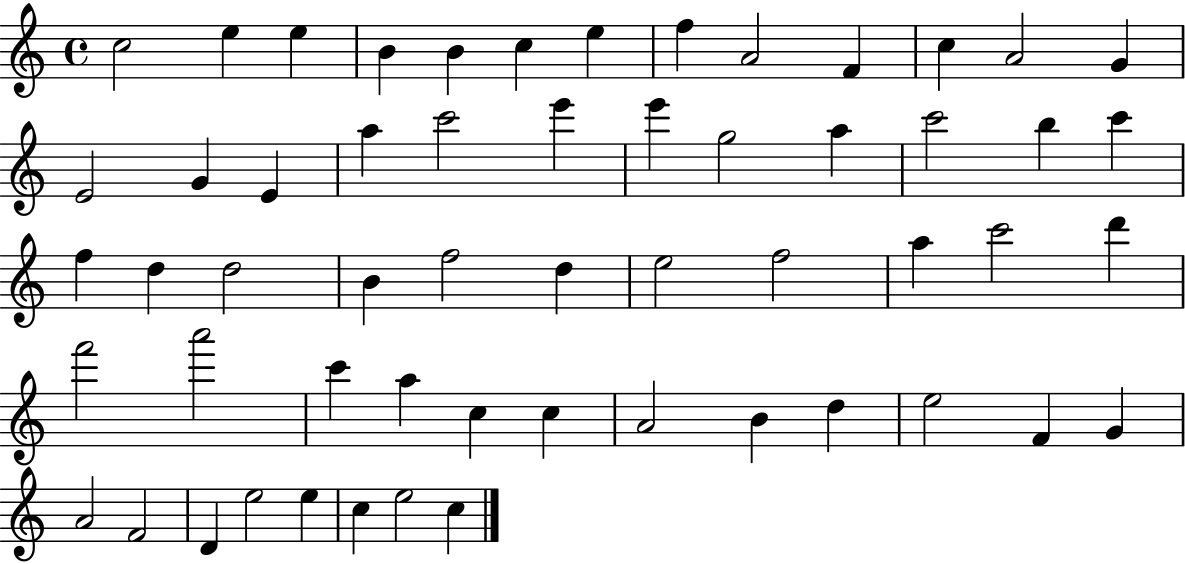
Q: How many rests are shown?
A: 0